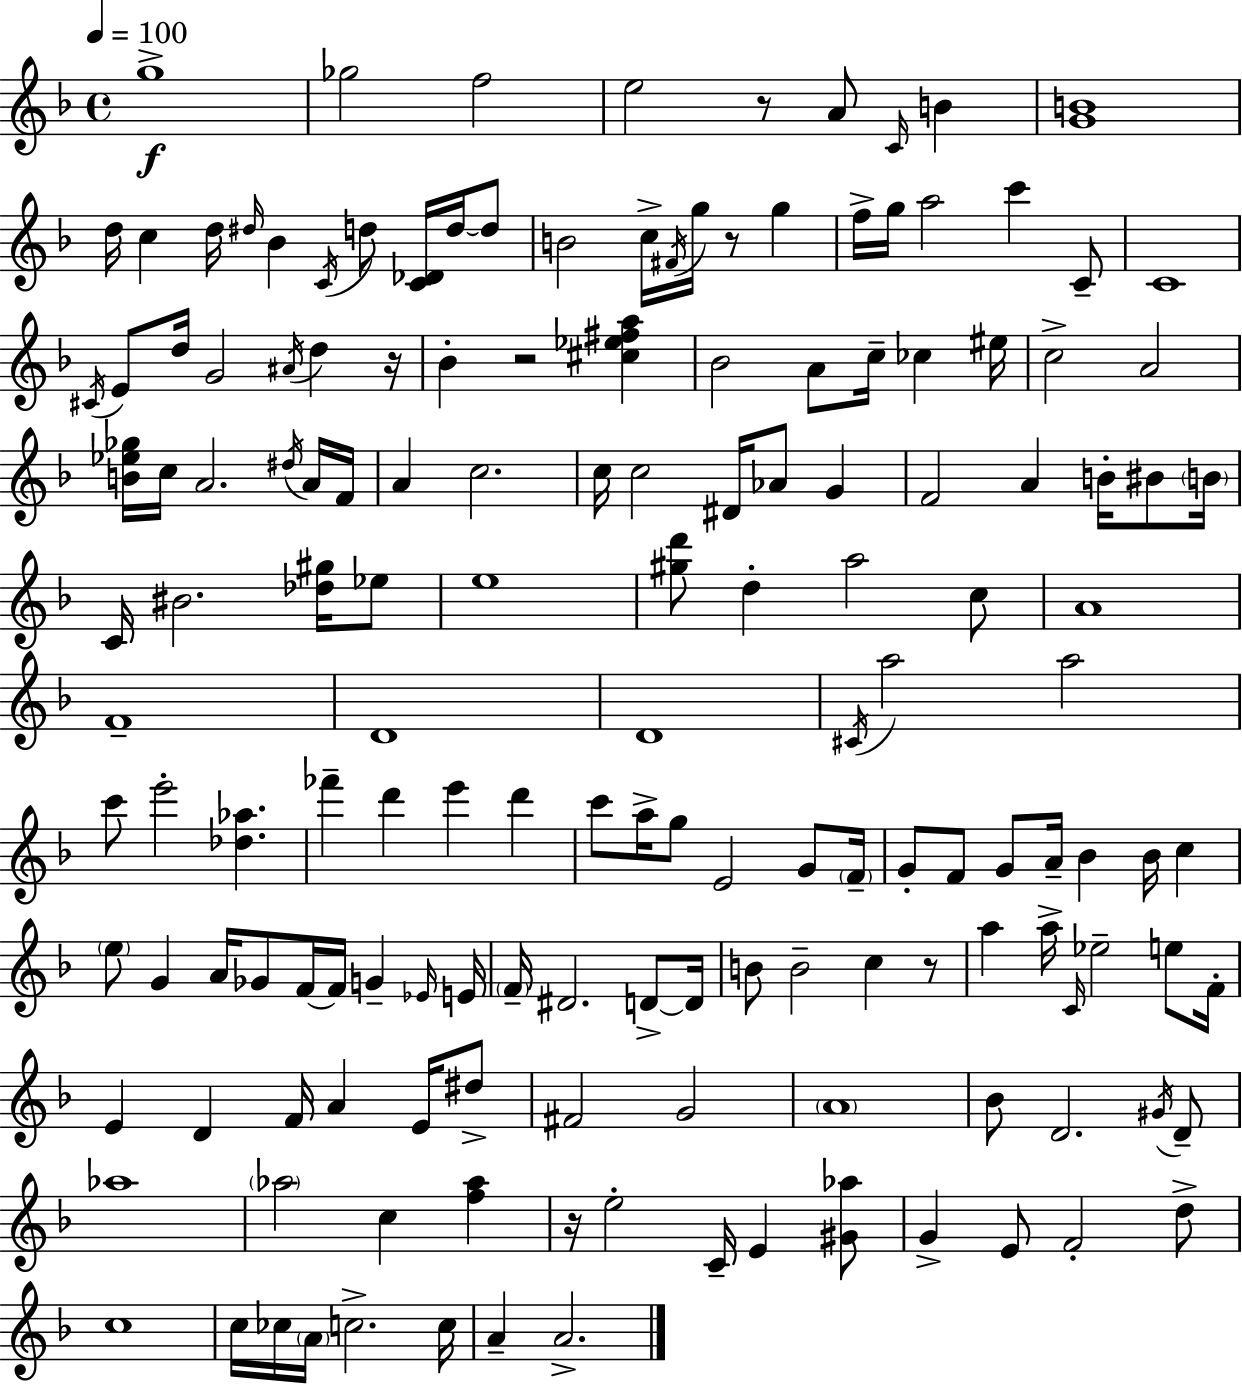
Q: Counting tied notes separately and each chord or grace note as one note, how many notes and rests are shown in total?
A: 159